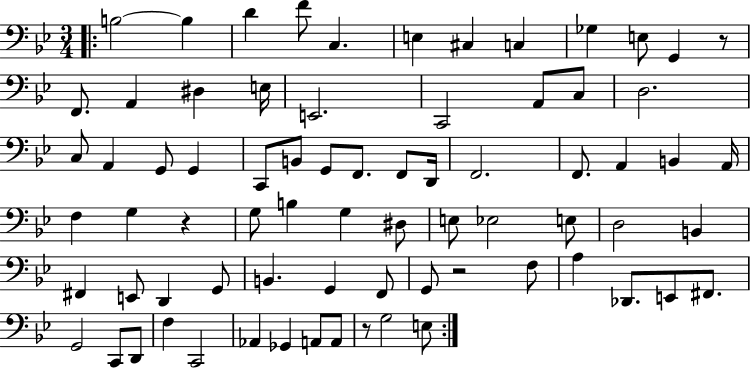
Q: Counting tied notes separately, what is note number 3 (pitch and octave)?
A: D4